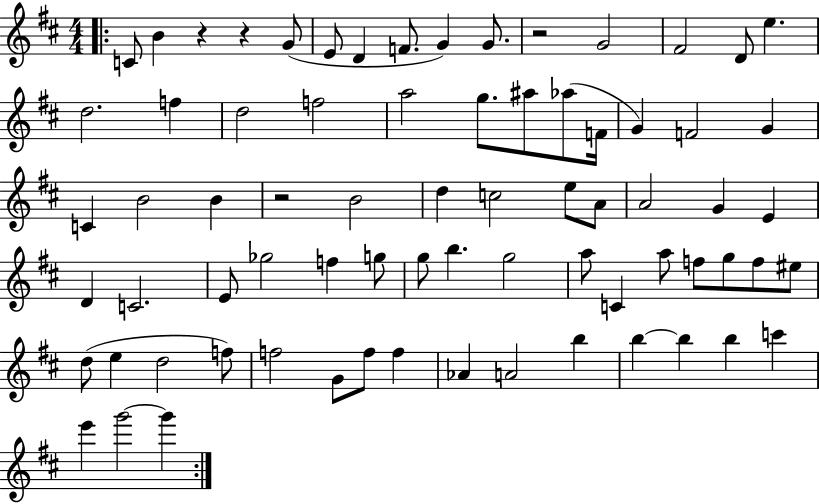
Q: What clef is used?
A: treble